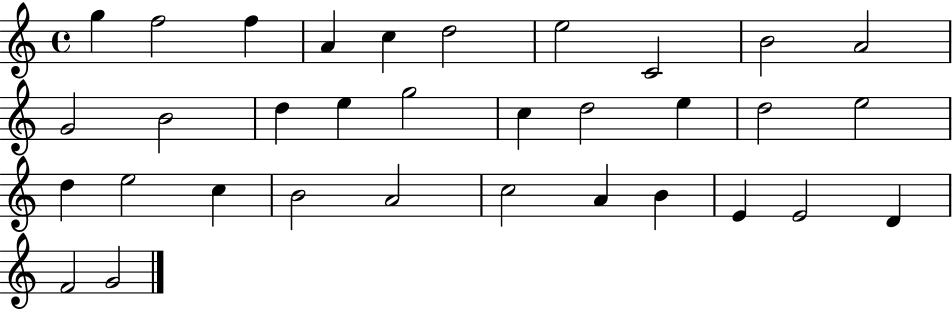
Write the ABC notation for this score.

X:1
T:
M:C
L:1/8
K:C
g2 f4 f2 | A2 c2 d4 | e4 C4 | B4 A4 |
G4 B4 | d2 e2 g4 | c2 d4 e2 | d4 e4 |
d2 e4 c2 | B4 A4 | c4 A2 B2 | E2 E4 D2 |
F4 G4 |]